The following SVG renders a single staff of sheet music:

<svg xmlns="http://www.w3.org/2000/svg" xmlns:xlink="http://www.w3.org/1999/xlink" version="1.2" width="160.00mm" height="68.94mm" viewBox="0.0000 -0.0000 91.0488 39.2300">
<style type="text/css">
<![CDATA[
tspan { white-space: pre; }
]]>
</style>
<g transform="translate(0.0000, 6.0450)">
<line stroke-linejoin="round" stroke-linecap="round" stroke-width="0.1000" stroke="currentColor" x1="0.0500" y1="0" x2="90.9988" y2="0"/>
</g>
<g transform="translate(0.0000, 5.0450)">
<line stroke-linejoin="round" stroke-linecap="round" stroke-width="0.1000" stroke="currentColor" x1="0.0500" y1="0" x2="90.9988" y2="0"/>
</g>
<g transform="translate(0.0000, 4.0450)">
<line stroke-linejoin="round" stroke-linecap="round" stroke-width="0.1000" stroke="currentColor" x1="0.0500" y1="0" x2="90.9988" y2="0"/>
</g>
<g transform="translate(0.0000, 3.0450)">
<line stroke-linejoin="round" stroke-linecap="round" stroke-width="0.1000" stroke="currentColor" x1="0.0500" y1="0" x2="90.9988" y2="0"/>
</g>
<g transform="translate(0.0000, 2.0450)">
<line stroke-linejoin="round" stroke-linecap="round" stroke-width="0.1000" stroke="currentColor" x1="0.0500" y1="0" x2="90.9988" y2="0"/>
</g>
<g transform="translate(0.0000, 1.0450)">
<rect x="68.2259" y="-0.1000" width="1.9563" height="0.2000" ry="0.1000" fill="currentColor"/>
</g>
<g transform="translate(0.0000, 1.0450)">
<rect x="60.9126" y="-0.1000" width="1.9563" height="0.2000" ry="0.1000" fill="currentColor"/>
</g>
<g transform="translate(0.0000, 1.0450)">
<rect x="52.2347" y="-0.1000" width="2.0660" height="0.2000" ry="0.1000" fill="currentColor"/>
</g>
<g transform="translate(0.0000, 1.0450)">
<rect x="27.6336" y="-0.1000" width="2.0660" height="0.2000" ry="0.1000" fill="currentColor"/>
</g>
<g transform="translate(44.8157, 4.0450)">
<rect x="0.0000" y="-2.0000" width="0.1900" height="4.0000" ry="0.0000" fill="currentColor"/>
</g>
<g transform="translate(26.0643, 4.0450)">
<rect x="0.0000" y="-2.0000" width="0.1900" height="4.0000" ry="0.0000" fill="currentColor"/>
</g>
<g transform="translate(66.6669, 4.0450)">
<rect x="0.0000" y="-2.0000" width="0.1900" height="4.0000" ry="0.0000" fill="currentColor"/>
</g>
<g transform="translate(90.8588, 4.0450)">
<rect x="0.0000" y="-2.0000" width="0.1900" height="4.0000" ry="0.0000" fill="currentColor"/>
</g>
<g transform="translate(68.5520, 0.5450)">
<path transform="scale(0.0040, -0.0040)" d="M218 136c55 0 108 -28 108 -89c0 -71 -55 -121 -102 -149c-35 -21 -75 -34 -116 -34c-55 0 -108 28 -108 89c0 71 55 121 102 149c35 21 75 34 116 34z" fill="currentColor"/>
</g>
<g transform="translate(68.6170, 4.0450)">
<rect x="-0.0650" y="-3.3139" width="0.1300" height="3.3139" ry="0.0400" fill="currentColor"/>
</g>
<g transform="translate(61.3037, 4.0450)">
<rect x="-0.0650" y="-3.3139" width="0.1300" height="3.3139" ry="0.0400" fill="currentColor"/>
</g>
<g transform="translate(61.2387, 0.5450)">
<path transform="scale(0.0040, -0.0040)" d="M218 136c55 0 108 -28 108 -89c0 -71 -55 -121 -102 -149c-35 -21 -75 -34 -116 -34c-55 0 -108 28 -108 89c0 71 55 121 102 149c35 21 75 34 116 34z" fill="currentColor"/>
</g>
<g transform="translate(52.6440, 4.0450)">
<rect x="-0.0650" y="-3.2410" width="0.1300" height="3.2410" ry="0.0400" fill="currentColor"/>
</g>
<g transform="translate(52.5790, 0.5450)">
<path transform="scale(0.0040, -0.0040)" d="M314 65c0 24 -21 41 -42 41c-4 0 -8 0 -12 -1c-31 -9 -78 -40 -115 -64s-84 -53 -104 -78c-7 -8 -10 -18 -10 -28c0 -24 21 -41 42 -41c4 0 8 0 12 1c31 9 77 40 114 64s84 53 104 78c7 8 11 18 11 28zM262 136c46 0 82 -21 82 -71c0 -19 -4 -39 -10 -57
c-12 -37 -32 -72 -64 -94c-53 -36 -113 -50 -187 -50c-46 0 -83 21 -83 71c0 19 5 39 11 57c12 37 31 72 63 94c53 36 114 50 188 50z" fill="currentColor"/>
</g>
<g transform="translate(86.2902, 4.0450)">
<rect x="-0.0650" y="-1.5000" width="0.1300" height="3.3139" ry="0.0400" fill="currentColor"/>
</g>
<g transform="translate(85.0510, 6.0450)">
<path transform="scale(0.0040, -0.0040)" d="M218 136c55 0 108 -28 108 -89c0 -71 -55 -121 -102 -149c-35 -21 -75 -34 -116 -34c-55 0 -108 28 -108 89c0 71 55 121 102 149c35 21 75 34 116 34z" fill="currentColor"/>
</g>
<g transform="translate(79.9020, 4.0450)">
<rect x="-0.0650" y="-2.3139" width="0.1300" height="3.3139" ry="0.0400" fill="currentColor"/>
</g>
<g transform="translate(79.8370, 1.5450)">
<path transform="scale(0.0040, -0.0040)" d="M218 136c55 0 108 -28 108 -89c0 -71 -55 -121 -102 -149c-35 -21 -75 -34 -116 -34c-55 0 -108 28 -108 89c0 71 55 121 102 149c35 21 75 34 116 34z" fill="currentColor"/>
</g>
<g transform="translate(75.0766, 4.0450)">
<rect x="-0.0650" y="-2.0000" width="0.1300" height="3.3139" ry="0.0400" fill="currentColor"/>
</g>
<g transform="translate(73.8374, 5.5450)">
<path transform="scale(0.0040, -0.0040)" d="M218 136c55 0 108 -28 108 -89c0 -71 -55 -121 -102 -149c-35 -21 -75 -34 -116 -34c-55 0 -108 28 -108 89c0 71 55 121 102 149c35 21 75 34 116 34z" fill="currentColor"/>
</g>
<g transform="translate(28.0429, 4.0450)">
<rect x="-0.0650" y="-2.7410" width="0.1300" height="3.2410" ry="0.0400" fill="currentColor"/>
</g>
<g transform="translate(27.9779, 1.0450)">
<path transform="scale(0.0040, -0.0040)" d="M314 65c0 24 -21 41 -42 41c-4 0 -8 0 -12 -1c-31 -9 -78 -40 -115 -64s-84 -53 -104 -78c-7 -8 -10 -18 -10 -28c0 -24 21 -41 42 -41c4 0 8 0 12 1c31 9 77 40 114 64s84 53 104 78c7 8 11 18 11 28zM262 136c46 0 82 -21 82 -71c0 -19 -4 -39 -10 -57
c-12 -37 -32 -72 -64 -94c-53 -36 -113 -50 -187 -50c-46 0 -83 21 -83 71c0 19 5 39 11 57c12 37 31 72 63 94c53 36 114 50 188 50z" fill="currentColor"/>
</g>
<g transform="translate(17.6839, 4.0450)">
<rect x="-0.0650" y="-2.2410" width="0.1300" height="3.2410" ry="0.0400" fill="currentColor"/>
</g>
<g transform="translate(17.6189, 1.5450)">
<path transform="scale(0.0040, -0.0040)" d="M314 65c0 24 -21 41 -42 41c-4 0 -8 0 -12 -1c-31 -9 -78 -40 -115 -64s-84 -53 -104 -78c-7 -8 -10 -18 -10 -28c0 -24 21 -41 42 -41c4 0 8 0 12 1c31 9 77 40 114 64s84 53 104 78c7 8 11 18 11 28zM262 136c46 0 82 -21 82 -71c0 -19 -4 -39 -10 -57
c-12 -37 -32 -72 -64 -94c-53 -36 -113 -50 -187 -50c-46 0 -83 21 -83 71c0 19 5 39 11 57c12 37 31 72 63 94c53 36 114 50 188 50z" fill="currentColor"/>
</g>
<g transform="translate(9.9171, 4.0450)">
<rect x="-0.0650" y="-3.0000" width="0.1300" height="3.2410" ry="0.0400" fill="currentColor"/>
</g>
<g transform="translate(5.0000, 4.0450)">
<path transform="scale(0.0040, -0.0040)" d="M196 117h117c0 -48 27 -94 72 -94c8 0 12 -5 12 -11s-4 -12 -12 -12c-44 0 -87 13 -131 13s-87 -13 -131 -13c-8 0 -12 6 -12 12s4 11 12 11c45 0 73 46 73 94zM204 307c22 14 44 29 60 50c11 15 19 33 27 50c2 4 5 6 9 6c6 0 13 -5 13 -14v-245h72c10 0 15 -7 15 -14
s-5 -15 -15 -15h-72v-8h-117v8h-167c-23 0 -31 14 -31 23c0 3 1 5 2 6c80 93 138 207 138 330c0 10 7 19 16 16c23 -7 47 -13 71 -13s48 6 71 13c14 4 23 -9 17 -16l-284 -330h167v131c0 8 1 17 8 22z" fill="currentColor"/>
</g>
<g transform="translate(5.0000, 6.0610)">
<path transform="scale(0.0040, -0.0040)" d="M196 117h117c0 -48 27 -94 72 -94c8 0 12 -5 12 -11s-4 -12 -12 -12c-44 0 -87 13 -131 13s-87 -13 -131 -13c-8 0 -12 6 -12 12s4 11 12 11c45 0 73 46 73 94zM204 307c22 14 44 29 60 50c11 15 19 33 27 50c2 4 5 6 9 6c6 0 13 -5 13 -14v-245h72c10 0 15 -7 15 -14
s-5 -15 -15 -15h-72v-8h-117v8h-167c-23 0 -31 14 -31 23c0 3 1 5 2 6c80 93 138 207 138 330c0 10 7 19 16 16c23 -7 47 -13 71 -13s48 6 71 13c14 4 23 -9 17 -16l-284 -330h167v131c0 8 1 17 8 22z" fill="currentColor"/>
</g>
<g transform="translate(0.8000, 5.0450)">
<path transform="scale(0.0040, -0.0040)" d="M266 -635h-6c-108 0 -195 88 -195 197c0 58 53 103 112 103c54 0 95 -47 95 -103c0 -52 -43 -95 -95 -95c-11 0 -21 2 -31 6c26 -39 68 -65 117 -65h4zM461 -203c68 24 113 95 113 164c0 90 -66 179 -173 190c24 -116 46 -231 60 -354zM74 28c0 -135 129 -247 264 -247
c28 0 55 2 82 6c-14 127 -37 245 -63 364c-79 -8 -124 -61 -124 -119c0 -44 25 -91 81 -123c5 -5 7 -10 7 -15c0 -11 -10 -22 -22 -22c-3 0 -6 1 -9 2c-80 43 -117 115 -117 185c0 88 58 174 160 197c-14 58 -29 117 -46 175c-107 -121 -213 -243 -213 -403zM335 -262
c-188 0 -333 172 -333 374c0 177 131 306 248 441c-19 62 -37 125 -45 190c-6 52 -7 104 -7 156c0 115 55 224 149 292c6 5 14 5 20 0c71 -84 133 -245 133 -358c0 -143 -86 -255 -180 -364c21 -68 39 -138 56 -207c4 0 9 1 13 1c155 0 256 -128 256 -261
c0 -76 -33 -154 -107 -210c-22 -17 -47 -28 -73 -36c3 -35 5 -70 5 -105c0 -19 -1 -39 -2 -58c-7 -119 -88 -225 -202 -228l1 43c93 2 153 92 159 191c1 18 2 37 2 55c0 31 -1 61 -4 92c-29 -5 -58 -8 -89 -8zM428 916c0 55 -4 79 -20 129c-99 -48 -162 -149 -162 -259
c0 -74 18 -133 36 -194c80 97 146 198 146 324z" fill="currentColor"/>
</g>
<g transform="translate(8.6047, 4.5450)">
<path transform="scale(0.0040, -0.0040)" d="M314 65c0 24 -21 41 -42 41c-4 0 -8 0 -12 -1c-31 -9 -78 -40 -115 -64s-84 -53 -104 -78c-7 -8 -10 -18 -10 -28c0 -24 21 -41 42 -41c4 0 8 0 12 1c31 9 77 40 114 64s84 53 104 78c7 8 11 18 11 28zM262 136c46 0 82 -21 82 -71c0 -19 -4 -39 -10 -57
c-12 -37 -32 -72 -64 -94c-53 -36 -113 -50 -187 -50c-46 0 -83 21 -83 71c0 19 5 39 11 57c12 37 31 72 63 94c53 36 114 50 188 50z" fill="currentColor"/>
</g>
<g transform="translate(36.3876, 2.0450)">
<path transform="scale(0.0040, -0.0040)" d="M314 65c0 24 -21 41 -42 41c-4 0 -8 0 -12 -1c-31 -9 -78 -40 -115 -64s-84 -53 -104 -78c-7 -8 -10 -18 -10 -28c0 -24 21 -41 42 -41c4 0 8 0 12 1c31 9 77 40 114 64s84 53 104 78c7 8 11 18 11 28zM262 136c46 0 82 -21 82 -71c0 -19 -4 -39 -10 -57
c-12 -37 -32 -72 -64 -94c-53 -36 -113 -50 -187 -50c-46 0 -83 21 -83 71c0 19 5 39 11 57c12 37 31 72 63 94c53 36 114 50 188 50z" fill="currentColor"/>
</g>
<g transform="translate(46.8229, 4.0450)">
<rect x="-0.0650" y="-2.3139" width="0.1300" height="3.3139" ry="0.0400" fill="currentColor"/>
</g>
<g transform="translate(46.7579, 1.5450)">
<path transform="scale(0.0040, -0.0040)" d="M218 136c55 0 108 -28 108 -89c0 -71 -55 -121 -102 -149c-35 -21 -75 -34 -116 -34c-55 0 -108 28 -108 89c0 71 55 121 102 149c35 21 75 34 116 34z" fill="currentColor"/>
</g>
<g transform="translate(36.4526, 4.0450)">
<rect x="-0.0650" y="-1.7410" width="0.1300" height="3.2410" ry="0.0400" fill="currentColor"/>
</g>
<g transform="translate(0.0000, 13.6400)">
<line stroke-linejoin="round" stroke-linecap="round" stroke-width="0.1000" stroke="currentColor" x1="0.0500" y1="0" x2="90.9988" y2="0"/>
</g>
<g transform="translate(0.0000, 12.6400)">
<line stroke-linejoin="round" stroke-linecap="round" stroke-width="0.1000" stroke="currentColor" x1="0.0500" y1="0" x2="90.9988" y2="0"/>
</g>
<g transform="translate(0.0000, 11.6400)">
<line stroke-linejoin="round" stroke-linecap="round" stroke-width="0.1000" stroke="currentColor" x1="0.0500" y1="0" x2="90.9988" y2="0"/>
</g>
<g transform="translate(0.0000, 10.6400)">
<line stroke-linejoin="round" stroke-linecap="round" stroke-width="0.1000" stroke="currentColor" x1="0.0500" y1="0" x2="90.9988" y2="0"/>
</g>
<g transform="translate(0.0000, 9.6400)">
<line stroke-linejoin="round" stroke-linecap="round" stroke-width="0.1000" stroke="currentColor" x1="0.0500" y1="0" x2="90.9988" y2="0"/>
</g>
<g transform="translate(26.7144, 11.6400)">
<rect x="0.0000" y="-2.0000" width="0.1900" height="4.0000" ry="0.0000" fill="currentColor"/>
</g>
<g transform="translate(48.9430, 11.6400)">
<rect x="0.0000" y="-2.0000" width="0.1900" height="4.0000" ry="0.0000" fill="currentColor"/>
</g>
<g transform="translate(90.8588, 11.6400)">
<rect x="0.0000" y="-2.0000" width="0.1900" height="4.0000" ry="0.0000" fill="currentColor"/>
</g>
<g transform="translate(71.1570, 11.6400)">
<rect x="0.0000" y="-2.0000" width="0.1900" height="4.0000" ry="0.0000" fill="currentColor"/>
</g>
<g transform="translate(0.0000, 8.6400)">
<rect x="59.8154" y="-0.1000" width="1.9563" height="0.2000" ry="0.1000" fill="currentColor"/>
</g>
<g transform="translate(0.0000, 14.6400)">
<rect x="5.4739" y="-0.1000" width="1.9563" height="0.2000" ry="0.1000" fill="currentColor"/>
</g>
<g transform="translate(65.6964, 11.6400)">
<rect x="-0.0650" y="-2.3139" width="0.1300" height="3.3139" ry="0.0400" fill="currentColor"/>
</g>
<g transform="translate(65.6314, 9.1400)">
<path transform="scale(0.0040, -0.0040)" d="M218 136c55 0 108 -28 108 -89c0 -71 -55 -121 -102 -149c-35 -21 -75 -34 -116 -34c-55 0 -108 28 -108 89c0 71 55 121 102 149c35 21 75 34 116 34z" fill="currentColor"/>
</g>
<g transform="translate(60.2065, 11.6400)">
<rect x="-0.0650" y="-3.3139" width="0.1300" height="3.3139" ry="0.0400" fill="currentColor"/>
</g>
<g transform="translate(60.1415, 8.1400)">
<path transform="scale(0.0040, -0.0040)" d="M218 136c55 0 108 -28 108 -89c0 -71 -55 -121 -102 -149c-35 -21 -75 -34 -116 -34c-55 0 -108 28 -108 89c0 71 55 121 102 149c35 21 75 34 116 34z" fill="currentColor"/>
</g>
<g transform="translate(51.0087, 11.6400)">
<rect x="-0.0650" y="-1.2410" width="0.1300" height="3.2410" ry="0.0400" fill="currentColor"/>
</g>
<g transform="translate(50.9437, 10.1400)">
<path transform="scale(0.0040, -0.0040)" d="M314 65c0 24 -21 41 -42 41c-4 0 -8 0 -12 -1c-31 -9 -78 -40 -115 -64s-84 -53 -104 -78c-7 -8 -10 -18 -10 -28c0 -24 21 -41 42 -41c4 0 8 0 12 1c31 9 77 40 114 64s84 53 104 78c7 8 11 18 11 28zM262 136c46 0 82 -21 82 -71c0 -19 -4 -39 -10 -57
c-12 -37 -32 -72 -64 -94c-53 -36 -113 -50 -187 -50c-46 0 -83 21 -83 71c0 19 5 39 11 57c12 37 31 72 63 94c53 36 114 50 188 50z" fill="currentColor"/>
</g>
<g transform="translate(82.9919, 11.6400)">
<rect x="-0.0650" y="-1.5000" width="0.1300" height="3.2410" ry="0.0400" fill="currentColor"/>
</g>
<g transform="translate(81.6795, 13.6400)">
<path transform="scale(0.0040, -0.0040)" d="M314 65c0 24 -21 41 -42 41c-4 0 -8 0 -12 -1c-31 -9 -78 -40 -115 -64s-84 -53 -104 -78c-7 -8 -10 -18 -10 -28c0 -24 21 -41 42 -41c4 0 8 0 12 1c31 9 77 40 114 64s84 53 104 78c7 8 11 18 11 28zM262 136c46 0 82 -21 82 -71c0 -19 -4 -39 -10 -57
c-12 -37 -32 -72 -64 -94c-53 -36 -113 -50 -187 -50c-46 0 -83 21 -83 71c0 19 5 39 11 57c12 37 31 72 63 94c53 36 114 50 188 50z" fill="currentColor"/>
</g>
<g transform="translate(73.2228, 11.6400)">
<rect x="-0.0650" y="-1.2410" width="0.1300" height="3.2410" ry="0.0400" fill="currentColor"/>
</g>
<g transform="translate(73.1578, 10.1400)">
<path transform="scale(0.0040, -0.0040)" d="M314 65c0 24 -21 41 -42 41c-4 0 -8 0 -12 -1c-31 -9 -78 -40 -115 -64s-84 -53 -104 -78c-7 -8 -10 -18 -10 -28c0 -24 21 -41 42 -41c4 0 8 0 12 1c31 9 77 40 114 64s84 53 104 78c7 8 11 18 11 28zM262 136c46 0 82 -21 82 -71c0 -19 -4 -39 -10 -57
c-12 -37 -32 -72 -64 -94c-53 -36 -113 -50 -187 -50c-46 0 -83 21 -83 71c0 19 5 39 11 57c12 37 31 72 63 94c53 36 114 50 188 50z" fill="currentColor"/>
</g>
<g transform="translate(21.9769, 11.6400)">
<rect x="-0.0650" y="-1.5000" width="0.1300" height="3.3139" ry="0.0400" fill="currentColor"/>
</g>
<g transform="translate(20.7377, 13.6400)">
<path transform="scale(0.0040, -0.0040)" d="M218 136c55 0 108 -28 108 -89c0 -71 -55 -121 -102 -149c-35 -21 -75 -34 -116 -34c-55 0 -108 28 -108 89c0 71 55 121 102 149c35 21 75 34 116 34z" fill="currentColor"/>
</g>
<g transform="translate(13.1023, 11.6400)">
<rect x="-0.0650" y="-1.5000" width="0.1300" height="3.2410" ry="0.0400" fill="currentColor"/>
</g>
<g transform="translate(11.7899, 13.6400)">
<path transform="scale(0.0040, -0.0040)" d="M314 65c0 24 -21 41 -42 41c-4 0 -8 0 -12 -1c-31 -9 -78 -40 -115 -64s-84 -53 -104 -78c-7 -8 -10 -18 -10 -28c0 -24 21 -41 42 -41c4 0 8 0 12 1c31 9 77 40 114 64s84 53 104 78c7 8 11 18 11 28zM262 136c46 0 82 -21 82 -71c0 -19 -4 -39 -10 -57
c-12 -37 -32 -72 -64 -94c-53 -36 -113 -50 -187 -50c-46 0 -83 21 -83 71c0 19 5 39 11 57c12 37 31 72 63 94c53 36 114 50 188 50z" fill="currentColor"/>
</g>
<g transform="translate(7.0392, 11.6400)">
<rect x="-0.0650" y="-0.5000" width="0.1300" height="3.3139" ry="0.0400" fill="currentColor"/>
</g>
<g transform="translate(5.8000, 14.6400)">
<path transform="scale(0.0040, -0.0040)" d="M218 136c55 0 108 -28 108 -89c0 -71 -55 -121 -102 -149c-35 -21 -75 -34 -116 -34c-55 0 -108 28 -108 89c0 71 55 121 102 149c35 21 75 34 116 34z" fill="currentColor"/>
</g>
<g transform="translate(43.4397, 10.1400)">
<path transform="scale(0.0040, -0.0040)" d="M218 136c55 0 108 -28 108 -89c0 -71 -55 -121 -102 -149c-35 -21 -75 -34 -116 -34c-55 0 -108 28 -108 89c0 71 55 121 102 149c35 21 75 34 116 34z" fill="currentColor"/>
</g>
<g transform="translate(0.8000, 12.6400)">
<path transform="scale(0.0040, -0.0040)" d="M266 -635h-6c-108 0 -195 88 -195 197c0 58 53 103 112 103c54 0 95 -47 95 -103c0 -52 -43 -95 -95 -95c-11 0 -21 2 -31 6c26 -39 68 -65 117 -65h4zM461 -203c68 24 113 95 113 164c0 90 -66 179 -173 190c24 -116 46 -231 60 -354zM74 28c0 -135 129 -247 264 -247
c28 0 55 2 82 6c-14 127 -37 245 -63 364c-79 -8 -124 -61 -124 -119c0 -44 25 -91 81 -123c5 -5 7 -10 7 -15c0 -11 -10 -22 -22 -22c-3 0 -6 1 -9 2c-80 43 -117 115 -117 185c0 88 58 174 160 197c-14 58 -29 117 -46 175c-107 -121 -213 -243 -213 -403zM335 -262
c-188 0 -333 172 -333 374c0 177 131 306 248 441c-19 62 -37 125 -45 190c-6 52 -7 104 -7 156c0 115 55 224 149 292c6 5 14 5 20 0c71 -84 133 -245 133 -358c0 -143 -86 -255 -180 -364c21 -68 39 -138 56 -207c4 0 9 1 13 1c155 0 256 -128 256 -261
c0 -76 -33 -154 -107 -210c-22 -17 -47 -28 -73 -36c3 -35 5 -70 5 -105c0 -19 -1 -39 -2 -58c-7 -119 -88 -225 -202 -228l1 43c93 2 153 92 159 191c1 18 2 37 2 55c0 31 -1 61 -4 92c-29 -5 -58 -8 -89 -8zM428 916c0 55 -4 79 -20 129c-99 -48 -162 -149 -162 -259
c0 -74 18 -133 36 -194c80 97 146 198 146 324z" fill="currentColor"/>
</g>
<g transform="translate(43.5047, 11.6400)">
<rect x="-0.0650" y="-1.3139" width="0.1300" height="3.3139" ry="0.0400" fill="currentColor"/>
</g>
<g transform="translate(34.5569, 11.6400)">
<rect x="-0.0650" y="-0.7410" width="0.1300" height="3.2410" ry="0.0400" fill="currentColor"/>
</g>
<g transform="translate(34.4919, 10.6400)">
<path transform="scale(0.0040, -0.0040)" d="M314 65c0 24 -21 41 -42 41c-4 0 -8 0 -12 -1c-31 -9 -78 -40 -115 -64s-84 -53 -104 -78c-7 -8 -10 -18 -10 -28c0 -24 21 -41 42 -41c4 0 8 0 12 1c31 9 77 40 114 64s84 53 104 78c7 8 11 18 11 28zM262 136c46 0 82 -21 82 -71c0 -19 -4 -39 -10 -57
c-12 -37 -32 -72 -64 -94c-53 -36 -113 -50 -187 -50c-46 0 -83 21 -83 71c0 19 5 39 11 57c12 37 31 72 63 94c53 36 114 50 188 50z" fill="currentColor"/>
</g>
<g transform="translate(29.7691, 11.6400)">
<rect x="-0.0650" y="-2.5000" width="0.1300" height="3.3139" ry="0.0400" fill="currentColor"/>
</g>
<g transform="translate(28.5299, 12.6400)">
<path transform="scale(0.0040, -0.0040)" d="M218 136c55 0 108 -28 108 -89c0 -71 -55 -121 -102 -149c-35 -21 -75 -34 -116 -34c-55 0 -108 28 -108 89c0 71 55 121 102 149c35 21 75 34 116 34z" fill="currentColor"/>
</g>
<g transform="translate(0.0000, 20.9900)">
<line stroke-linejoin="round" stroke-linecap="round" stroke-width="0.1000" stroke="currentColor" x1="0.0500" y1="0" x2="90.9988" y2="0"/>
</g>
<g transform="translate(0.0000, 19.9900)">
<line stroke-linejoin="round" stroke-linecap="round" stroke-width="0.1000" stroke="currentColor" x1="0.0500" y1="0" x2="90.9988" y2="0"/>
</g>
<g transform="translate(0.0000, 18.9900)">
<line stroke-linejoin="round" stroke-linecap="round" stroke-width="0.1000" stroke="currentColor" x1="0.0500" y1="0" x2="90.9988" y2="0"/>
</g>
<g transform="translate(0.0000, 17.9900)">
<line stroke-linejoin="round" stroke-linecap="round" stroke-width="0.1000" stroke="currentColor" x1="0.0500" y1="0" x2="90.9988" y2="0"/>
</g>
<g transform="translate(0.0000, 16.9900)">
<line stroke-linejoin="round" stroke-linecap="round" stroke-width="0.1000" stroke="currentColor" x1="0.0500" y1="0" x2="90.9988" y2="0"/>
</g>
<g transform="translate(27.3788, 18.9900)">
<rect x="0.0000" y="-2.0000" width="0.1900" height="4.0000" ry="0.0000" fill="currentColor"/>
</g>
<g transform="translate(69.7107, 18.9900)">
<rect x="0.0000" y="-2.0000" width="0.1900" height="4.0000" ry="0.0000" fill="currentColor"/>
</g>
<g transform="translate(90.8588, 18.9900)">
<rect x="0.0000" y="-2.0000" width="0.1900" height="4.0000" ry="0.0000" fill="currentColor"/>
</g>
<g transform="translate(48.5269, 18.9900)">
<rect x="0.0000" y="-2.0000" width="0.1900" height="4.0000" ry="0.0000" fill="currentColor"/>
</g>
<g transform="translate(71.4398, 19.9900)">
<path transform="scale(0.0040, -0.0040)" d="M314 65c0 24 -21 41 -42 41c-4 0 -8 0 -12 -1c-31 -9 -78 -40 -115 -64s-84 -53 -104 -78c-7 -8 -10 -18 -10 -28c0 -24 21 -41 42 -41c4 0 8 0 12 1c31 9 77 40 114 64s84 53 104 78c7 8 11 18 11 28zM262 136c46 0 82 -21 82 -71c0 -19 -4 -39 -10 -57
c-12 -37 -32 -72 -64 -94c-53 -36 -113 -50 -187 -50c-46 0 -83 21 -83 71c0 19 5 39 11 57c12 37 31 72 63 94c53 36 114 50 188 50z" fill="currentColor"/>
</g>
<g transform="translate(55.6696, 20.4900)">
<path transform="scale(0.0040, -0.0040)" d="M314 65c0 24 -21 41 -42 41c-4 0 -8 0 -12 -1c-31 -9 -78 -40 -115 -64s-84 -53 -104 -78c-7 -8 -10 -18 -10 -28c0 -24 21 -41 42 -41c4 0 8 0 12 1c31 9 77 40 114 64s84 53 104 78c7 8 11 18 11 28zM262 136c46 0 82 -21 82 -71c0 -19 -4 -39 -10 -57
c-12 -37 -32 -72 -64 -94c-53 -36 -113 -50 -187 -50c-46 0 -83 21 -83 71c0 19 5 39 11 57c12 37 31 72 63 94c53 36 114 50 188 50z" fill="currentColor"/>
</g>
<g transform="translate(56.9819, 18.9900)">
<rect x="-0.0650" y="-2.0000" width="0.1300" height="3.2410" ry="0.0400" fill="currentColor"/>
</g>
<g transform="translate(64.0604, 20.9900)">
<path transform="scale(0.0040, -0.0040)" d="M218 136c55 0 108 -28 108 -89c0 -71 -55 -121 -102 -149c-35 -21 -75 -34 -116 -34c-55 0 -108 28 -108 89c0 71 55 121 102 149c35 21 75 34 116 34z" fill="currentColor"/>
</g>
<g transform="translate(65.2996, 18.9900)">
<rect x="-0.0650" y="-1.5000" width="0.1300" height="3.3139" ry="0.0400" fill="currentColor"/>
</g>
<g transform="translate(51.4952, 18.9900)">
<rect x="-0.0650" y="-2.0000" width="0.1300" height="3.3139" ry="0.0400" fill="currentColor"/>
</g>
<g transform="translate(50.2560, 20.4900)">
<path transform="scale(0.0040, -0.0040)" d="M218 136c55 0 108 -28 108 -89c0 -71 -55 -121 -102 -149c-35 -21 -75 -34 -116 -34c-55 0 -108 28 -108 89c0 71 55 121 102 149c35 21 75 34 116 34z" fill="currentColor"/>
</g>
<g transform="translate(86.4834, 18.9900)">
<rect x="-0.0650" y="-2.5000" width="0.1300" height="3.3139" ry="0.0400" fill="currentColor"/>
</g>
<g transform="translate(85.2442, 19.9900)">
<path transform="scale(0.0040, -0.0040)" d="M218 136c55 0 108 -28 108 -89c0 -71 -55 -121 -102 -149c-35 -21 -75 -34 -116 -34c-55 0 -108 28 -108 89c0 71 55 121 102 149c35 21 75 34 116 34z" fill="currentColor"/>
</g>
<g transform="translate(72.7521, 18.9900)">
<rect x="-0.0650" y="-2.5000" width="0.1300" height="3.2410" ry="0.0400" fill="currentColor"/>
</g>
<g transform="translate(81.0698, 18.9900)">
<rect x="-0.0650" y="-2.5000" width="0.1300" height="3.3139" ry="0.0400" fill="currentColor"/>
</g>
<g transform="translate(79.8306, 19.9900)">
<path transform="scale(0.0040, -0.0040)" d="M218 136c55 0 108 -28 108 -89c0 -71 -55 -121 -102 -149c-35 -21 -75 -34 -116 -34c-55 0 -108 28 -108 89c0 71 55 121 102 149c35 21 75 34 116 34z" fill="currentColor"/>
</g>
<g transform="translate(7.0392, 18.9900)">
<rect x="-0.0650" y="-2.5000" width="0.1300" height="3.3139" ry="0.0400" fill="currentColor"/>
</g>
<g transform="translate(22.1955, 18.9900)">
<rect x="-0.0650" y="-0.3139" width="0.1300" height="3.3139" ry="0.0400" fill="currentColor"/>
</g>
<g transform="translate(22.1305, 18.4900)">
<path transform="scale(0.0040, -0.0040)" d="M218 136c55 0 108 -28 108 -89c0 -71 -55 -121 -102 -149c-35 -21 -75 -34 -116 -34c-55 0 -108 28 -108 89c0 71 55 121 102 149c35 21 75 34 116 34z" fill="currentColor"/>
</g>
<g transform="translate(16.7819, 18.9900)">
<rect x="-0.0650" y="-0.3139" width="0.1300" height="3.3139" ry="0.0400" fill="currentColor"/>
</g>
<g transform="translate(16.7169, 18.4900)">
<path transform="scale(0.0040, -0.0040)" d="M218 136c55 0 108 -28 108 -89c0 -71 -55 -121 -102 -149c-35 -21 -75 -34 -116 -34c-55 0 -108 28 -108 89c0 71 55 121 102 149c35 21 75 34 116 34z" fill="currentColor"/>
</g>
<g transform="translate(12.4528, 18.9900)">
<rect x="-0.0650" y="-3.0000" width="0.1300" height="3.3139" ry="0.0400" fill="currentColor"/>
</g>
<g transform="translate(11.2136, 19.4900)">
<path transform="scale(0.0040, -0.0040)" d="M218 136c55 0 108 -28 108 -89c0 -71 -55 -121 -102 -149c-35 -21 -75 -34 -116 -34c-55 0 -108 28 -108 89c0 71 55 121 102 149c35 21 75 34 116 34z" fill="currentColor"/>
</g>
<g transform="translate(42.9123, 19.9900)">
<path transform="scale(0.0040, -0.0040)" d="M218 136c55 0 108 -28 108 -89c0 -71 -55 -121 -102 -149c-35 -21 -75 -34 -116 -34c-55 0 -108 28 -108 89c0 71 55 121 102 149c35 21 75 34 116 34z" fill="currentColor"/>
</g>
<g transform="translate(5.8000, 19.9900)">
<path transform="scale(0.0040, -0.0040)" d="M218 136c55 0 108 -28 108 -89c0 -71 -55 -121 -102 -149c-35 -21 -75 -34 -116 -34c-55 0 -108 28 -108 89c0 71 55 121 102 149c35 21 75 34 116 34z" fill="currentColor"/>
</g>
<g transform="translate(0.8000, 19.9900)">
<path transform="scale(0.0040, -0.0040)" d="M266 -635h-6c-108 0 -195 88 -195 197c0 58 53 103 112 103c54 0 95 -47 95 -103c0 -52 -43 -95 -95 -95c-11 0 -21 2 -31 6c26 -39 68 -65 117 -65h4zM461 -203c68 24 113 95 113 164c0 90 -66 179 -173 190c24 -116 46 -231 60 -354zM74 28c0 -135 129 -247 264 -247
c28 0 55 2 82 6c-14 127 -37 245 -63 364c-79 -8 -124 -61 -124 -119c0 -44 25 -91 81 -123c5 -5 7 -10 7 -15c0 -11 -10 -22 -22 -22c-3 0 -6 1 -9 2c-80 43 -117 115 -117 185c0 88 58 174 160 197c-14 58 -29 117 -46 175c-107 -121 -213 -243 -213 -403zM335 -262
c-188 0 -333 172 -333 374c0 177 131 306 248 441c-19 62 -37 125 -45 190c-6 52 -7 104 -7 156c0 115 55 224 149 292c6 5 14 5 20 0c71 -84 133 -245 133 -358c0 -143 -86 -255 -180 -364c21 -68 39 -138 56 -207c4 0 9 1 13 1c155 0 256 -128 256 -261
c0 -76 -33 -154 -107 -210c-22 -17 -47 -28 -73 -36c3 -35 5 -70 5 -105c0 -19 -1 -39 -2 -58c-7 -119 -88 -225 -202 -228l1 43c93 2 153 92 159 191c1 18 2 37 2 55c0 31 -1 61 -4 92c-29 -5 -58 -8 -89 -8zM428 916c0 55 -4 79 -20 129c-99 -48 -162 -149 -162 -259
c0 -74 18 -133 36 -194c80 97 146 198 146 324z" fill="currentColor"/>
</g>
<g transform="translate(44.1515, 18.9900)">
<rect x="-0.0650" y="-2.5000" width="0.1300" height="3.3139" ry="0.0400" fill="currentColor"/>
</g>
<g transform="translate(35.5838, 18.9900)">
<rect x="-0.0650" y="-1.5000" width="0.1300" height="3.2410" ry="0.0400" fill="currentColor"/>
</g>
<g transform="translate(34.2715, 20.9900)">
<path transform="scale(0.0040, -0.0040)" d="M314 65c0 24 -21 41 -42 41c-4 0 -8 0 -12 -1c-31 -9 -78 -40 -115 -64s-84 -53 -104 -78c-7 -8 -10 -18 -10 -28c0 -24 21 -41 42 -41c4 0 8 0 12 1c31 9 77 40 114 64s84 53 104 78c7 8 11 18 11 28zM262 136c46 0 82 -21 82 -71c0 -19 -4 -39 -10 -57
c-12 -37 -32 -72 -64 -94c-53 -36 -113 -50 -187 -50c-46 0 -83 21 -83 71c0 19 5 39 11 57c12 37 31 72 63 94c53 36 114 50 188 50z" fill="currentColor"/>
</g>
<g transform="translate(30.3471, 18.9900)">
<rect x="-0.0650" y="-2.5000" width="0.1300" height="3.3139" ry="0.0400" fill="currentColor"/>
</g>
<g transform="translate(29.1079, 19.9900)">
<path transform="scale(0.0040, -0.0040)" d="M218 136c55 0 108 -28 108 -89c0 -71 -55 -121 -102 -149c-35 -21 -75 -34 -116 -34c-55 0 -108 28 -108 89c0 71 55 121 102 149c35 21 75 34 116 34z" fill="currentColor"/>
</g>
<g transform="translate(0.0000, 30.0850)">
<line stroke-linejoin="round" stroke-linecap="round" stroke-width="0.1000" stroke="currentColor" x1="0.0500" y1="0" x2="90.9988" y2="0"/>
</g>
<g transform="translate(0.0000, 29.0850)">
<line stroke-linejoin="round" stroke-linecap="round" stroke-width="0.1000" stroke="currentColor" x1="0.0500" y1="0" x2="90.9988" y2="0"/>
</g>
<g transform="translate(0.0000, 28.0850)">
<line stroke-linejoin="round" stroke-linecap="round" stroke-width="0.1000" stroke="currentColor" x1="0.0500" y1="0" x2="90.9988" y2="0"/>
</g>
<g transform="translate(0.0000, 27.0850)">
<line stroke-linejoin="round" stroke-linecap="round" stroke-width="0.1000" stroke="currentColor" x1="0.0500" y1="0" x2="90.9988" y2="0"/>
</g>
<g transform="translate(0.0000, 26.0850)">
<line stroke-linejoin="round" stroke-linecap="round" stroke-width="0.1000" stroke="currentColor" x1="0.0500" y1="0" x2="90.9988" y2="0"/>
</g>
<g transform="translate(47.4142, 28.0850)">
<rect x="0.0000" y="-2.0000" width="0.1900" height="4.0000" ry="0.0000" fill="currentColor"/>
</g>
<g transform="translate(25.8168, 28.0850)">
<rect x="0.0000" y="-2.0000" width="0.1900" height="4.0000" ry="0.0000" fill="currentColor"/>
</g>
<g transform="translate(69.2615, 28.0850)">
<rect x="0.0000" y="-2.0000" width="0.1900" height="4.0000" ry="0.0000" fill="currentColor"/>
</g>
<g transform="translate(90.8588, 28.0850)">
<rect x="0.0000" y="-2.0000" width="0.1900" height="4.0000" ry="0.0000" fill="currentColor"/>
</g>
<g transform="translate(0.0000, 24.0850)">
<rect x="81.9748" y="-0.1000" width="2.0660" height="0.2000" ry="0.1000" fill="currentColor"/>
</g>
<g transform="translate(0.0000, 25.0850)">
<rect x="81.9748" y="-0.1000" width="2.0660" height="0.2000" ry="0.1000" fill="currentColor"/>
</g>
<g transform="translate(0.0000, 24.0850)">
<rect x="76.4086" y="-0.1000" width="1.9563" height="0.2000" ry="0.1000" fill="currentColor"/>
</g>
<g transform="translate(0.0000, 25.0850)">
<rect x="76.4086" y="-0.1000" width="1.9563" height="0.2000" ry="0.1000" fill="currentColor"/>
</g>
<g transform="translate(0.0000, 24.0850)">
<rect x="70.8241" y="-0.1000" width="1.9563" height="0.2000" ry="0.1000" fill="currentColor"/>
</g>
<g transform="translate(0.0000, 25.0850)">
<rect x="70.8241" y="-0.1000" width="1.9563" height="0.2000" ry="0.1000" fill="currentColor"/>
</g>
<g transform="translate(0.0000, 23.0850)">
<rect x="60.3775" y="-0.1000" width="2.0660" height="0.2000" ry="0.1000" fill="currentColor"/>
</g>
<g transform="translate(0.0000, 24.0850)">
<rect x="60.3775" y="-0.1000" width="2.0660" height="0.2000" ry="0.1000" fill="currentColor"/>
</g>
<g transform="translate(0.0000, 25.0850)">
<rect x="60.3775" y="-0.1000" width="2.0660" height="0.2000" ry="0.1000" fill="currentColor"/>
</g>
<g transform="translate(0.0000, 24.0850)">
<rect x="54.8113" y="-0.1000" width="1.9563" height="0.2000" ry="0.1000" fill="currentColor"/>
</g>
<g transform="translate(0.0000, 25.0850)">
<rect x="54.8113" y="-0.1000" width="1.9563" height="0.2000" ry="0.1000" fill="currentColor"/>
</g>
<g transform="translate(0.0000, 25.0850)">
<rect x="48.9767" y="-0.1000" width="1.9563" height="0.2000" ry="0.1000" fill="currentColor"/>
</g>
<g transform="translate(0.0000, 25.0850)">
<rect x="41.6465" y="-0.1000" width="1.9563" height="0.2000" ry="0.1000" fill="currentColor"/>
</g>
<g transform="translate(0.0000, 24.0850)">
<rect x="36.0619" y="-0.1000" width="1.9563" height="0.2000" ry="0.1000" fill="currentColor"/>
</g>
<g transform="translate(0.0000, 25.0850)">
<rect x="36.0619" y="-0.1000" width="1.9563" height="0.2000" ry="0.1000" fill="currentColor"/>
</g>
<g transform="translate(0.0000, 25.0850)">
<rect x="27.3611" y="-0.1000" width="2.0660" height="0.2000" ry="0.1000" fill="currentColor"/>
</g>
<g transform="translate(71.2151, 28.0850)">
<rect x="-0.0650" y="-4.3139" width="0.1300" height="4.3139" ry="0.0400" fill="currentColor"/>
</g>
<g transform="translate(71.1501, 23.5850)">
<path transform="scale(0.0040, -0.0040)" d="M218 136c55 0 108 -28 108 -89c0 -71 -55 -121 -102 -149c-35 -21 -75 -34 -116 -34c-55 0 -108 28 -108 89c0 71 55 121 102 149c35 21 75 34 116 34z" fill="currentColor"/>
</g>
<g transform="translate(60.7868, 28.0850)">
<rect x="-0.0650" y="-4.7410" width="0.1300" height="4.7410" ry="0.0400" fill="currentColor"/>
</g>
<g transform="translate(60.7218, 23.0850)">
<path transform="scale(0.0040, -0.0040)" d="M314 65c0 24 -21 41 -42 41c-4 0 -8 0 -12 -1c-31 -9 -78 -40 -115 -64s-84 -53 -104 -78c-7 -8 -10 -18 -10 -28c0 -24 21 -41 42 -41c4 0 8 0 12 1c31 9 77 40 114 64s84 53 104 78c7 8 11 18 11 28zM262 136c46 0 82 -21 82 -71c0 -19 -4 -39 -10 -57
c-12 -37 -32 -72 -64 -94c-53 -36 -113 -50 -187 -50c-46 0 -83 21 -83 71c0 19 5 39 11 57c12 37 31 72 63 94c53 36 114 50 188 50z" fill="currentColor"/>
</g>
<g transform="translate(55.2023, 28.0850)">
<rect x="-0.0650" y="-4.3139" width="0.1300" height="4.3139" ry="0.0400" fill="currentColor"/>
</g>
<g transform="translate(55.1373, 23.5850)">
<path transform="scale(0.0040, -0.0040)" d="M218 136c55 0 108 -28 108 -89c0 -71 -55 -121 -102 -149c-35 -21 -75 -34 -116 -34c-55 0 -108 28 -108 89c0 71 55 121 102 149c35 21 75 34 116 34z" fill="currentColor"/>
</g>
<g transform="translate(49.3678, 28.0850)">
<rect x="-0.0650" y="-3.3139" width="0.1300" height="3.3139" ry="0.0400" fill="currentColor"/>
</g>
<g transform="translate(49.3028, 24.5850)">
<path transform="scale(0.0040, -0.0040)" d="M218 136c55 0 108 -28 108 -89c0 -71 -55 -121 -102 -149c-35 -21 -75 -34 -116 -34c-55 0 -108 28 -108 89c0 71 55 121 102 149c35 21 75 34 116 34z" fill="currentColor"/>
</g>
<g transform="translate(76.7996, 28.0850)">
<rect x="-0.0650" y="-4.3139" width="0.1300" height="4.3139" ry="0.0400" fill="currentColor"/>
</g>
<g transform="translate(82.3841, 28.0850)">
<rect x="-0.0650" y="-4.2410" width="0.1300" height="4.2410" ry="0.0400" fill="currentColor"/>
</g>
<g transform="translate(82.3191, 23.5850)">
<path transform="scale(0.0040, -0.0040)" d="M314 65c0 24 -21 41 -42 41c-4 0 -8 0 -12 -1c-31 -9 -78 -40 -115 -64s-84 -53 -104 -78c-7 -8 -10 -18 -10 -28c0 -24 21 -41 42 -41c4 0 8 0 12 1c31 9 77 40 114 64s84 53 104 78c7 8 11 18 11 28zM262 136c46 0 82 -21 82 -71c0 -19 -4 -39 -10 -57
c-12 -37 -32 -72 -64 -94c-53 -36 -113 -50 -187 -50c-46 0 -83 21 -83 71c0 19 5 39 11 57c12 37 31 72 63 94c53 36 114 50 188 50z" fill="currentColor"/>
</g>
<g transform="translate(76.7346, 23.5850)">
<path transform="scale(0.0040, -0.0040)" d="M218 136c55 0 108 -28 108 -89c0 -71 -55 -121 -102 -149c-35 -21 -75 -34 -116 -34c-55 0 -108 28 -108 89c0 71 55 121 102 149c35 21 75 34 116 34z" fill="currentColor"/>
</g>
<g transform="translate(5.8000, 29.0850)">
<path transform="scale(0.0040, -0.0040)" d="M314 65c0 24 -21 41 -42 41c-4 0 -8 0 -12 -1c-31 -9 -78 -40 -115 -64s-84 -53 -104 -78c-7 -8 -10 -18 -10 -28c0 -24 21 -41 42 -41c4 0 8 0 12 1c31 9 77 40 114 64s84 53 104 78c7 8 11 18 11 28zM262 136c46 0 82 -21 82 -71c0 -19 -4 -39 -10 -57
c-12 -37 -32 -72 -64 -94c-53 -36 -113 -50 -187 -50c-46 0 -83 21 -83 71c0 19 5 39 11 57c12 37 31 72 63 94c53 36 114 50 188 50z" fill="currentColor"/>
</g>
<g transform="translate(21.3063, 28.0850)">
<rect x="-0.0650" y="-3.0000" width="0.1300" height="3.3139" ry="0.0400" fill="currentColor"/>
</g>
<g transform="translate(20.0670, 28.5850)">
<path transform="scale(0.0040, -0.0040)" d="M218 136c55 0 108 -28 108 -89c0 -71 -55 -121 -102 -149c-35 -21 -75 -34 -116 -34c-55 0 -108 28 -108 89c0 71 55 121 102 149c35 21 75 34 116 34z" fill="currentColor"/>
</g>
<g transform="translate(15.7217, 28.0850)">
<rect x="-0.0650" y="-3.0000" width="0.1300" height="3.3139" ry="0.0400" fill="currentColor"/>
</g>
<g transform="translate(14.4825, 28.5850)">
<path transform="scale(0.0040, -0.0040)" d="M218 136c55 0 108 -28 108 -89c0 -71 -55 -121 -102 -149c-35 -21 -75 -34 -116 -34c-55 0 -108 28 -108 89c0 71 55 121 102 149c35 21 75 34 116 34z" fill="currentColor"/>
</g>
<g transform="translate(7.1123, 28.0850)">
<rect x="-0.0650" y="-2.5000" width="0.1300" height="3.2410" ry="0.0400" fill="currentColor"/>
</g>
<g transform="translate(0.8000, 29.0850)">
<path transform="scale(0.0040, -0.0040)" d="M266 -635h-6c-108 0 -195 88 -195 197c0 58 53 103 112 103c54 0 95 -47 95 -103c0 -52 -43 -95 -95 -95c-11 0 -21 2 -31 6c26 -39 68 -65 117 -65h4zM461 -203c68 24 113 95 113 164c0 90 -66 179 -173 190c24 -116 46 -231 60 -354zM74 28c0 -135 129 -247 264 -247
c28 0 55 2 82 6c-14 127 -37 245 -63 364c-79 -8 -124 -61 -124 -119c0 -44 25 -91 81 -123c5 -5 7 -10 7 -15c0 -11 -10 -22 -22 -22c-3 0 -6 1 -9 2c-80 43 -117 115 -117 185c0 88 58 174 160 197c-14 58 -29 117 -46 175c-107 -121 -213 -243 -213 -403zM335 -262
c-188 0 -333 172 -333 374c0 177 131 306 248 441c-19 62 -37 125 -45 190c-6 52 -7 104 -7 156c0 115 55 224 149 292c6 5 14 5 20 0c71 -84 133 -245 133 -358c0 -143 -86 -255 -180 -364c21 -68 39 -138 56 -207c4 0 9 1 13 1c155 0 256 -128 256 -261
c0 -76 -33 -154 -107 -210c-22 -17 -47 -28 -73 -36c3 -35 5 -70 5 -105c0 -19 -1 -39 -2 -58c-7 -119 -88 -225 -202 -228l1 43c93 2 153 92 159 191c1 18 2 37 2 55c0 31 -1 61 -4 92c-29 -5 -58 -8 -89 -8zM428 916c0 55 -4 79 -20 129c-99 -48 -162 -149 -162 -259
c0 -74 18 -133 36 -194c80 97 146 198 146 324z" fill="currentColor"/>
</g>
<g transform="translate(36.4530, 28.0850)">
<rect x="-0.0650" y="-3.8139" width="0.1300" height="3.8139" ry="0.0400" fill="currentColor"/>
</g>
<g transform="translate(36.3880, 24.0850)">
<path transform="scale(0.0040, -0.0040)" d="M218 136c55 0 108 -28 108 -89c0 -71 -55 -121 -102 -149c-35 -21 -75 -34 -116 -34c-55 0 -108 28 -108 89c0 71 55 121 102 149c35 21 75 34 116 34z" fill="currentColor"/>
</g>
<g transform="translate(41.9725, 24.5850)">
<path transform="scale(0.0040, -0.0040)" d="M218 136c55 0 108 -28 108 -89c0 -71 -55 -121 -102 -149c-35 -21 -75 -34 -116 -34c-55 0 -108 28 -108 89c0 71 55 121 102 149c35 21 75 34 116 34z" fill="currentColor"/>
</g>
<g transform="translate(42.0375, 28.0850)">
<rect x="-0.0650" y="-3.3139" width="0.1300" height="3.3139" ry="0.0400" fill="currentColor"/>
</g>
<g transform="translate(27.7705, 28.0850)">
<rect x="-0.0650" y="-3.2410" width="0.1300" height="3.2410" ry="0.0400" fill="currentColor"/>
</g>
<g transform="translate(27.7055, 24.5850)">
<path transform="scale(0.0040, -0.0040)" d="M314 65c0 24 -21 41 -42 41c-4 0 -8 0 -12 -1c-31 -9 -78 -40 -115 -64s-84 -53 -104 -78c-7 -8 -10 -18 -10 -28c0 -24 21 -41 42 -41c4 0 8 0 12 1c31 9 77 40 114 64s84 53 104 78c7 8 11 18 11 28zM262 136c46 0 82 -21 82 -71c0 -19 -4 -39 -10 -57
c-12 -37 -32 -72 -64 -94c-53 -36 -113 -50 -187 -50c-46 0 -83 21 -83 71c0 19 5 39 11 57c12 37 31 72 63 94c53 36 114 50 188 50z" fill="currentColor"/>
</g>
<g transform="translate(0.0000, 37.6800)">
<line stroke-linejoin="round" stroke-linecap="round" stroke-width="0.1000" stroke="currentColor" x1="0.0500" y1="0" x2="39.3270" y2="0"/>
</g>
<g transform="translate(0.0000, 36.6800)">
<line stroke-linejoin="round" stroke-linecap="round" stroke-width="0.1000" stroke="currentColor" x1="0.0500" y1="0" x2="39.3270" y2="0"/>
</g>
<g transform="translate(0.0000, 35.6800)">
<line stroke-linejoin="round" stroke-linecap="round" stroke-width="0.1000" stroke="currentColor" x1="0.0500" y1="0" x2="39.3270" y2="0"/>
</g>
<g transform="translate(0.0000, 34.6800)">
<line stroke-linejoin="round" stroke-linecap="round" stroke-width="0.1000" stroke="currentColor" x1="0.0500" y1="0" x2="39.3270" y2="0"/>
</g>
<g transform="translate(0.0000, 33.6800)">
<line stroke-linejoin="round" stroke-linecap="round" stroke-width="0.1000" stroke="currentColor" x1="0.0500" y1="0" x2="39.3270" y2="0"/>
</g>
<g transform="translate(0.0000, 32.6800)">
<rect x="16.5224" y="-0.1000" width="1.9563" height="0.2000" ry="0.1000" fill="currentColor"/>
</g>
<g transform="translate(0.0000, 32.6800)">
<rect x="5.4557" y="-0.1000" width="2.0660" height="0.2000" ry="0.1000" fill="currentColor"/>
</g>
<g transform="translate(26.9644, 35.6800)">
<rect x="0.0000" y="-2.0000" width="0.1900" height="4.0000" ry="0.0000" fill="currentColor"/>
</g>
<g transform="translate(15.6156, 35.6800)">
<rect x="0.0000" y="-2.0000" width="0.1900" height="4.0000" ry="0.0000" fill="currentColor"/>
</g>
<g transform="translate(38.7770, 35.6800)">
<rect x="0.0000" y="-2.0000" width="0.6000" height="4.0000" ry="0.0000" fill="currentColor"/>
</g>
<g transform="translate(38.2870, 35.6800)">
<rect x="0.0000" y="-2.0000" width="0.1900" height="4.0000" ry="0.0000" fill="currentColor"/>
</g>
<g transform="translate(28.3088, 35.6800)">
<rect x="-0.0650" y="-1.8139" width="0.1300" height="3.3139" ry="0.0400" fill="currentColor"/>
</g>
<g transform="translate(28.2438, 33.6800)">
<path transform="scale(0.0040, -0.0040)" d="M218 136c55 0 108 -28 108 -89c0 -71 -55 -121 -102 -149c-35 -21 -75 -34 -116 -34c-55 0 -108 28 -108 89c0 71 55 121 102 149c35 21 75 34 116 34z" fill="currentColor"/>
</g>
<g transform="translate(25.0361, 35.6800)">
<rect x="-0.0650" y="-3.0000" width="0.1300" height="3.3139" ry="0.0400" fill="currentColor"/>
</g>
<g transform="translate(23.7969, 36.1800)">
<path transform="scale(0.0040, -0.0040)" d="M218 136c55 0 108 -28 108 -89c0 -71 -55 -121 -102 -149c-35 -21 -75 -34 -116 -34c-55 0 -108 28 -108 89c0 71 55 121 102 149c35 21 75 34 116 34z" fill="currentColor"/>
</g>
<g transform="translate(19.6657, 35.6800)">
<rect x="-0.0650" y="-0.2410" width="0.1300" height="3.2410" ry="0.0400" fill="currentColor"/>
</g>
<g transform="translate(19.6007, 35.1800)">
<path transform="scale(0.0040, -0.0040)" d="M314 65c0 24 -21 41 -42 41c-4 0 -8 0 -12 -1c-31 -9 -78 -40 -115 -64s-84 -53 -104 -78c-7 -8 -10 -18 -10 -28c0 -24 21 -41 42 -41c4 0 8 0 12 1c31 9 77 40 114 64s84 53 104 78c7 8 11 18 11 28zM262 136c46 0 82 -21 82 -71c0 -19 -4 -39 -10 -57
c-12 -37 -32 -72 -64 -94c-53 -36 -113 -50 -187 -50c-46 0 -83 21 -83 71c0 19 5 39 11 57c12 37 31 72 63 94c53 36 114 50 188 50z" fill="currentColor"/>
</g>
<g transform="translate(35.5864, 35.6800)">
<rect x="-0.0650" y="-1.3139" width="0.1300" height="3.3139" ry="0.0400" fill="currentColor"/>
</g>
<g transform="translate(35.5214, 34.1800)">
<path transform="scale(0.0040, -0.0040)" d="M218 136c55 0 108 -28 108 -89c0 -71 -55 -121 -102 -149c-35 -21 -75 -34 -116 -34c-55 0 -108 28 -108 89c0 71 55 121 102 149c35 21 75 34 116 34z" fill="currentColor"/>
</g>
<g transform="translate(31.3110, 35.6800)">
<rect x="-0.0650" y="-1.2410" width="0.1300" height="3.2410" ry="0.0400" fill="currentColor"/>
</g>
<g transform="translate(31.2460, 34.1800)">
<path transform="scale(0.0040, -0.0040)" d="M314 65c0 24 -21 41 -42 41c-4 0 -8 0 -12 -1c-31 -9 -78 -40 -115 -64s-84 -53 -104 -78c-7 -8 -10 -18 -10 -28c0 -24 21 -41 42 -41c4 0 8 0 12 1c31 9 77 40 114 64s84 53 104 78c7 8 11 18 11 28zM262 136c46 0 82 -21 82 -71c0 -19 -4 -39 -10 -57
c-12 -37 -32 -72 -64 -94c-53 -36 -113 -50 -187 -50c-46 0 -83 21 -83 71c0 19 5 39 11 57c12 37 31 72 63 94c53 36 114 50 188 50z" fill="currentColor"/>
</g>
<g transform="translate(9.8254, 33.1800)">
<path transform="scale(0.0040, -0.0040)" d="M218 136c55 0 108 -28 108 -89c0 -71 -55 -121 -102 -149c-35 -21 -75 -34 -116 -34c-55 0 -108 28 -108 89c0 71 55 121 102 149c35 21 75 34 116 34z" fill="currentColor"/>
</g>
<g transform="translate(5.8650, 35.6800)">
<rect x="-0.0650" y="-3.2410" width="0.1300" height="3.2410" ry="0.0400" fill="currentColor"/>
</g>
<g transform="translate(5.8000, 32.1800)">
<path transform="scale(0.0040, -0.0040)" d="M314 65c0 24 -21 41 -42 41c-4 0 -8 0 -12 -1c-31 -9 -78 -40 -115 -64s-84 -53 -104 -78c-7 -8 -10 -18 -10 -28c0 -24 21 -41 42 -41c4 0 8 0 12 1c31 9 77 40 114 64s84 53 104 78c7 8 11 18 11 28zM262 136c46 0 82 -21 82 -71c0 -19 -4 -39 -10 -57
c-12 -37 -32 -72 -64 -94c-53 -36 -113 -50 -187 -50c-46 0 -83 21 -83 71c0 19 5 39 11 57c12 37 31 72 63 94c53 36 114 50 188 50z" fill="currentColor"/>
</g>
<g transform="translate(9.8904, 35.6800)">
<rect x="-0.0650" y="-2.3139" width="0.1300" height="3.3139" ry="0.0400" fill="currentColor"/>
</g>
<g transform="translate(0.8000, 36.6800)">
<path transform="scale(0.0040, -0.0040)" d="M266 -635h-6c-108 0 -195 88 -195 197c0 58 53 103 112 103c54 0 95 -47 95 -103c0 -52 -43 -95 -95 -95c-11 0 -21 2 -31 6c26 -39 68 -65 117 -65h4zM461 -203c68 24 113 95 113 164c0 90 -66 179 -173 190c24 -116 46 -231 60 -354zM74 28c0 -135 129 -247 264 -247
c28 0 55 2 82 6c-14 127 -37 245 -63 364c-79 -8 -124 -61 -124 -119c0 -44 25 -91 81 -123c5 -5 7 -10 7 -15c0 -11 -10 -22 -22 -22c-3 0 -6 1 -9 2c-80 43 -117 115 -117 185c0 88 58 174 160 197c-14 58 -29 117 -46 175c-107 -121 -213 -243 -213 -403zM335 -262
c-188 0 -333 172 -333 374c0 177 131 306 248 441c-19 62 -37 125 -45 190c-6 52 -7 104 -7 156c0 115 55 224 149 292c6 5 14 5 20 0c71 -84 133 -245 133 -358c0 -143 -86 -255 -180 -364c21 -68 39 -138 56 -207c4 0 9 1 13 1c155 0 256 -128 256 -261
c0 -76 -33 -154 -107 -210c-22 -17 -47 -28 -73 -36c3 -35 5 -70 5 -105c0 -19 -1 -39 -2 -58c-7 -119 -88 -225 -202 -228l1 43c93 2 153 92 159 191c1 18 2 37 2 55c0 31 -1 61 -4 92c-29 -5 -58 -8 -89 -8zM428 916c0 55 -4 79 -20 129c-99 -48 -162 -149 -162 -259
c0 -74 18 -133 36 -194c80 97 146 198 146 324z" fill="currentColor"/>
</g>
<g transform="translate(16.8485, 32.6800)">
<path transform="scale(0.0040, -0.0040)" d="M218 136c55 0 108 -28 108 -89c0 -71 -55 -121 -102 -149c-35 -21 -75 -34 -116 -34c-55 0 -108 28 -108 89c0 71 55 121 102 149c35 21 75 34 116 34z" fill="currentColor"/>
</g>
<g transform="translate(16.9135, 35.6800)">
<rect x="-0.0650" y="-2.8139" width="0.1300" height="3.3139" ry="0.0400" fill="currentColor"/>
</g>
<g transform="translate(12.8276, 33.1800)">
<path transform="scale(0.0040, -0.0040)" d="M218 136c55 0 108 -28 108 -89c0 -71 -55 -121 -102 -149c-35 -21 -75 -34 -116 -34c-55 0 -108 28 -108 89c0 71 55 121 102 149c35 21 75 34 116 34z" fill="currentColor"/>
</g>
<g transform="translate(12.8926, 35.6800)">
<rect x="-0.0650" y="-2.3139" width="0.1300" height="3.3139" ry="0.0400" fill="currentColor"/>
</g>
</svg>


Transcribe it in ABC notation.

X:1
T:
M:4/4
L:1/8
K:C
A4 g4 | a4 f4 | g2 b4 b2 | b2 F2 g2 E2 |
C2 E4 E2 | G2 d4 e2 | e4 b2 g2 | e4 E4 |
G2 A2 c2 c2 | G2 E4 G2 | F2 F4 E2 | G4 G2 G2 |
G4 A2 A2 | b4 c'2 b2 | b2 d'2 e'4 | d'2 d'2 d'4 |
b4 g2 g2 | a2 c4 A2 | f2 e4 e2 |]